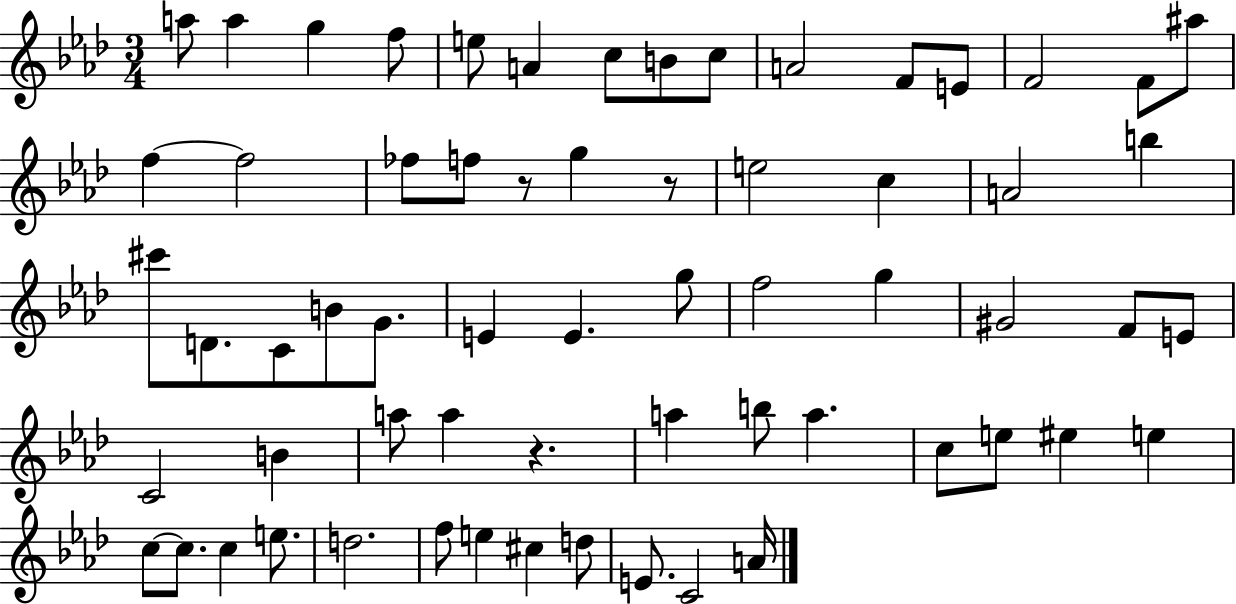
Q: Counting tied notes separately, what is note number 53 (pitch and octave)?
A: D5